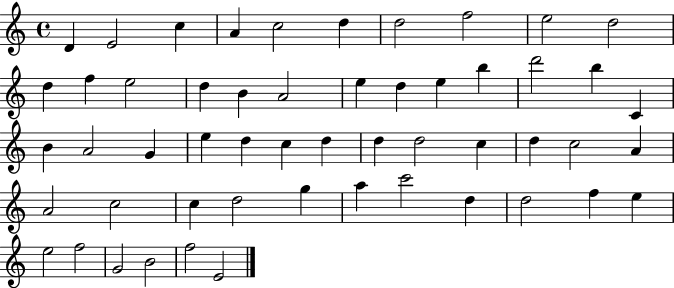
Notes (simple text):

D4/q E4/h C5/q A4/q C5/h D5/q D5/h F5/h E5/h D5/h D5/q F5/q E5/h D5/q B4/q A4/h E5/q D5/q E5/q B5/q D6/h B5/q C4/q B4/q A4/h G4/q E5/q D5/q C5/q D5/q D5/q D5/h C5/q D5/q C5/h A4/q A4/h C5/h C5/q D5/h G5/q A5/q C6/h D5/q D5/h F5/q E5/q E5/h F5/h G4/h B4/h F5/h E4/h